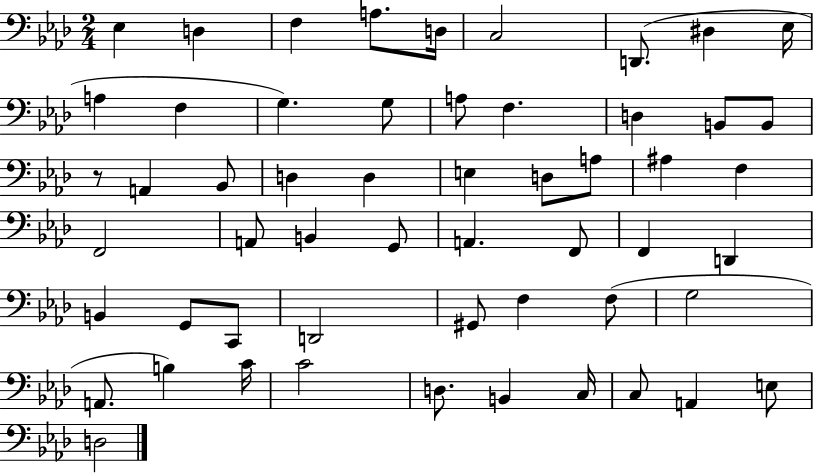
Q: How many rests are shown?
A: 1